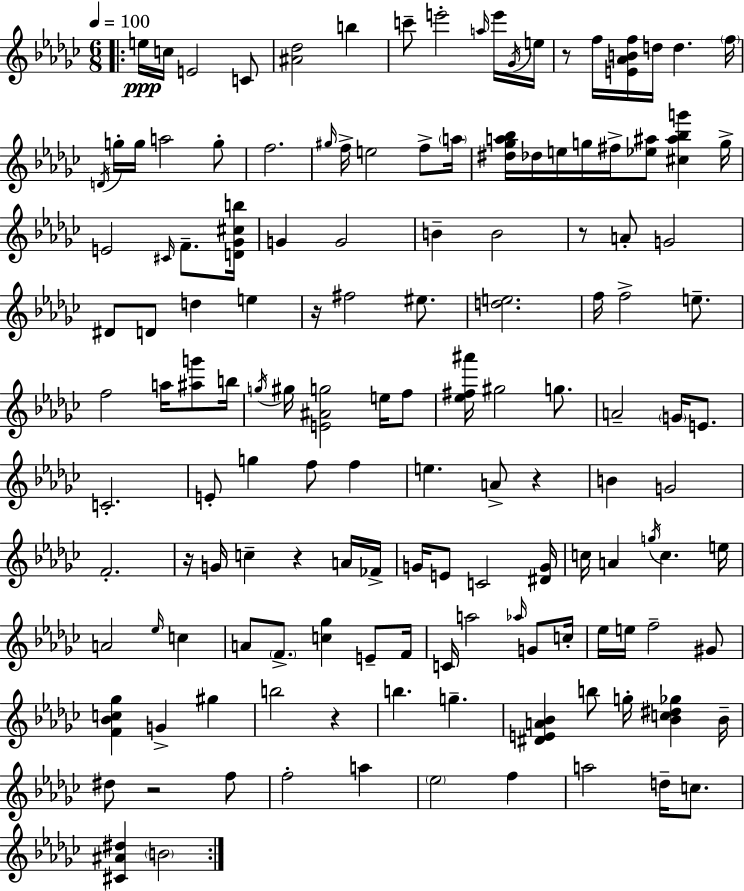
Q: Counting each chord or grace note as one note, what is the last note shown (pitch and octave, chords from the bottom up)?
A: B4